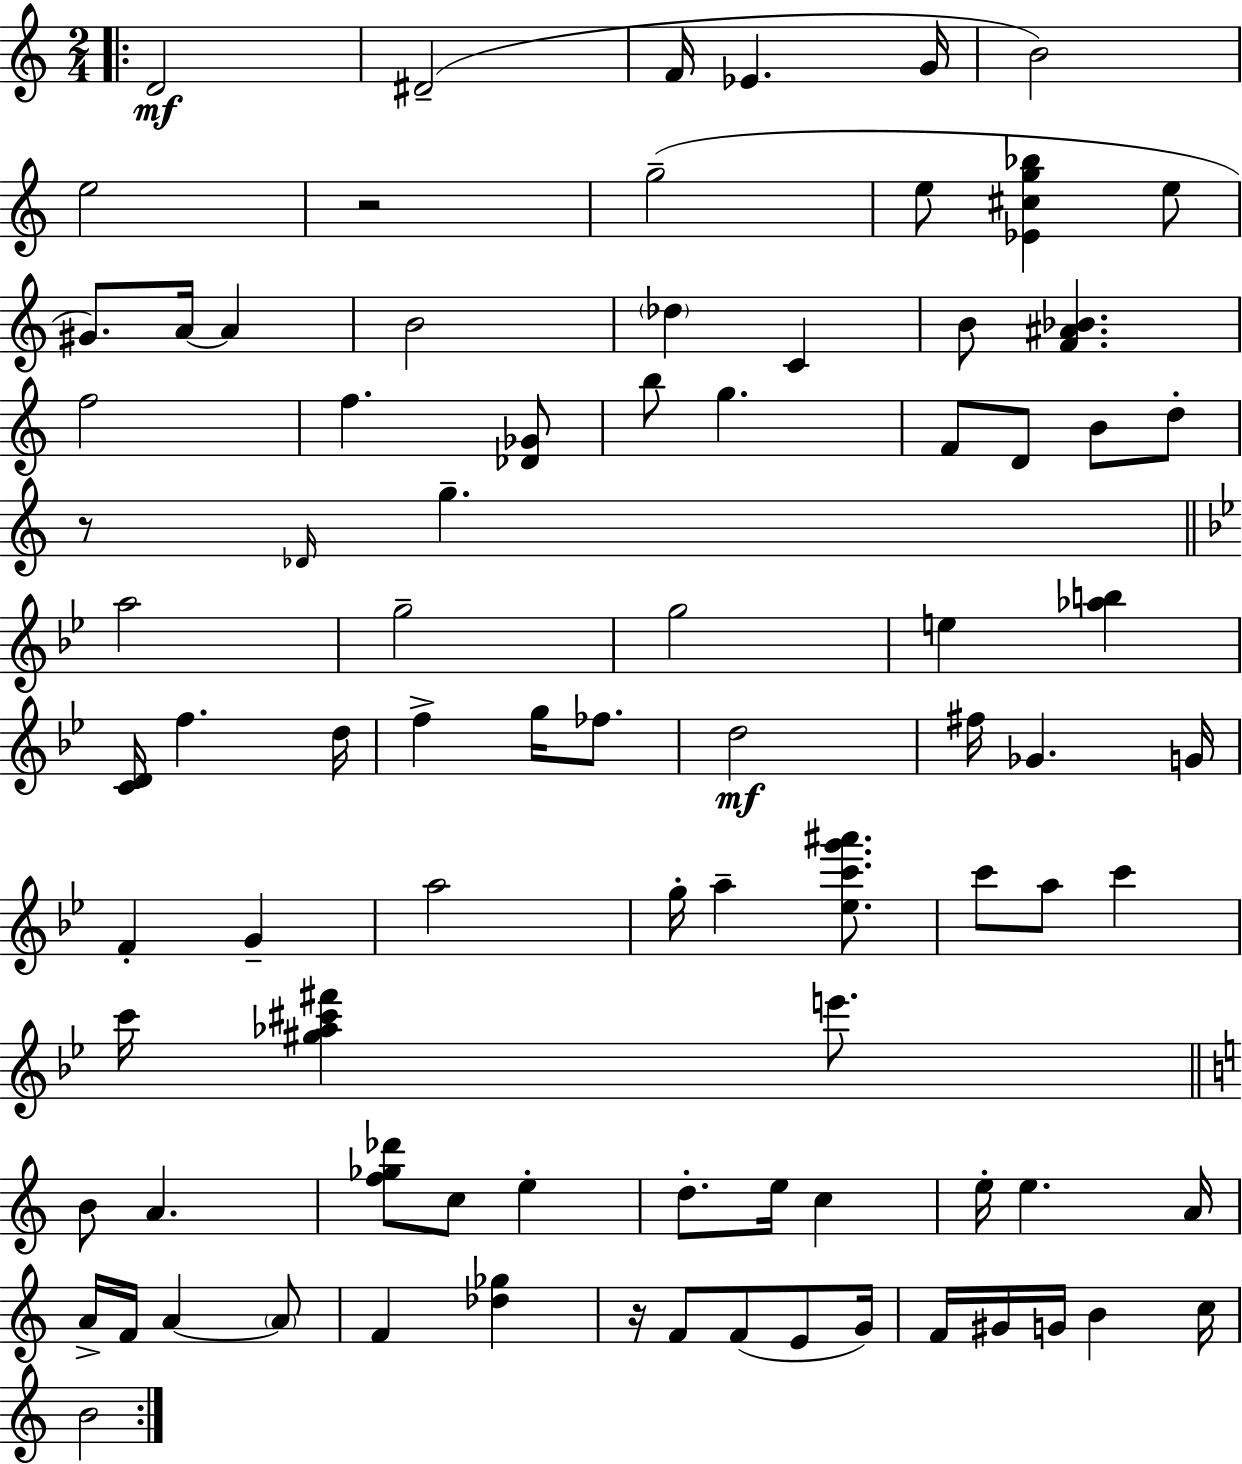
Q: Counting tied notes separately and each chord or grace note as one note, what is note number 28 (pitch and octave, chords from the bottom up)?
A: D5